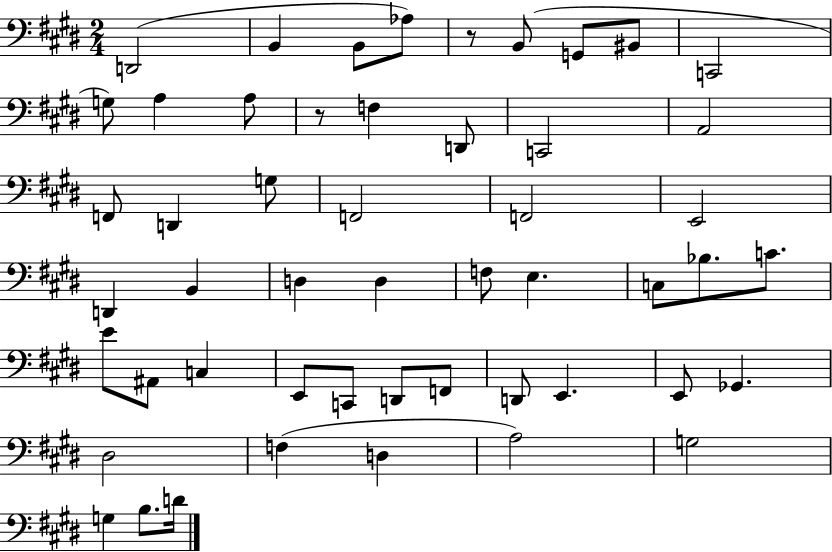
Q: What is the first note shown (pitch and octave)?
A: D2